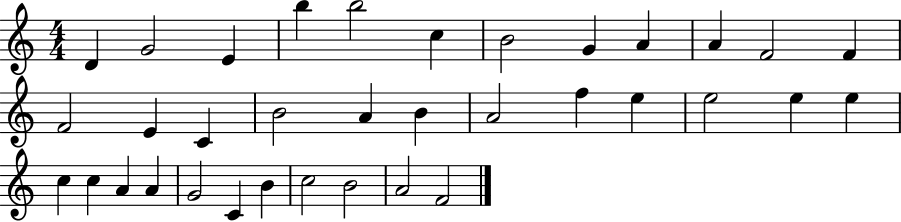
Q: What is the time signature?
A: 4/4